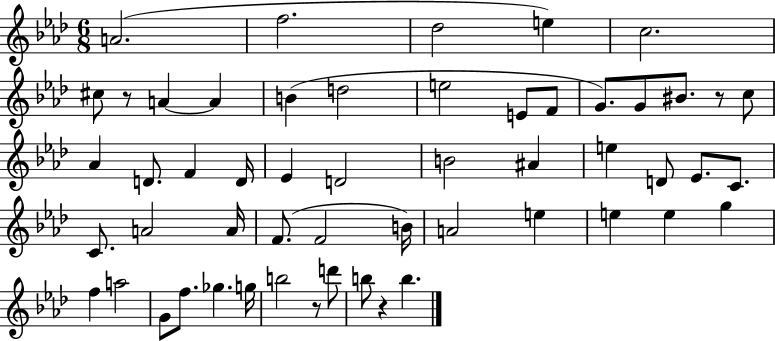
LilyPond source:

{
  \clef treble
  \numericTimeSignature
  \time 6/8
  \key aes \major
  a'2.( | f''2. | des''2 e''4) | c''2. | \break cis''8 r8 a'4~ a'4 | b'4( d''2 | e''2 e'8 f'8 | g'8.) g'8 bis'8. r8 c''8 | \break aes'4 d'8. f'4 d'16 | ees'4 d'2 | b'2 ais'4 | e''4 d'8 ees'8. c'8. | \break c'8. a'2 a'16 | f'8.( f'2 b'16) | a'2 e''4 | e''4 e''4 g''4 | \break f''4 a''2 | g'8 f''8. ges''4. g''16 | b''2 r8 d'''8 | b''8 r4 b''4. | \break \bar "|."
}